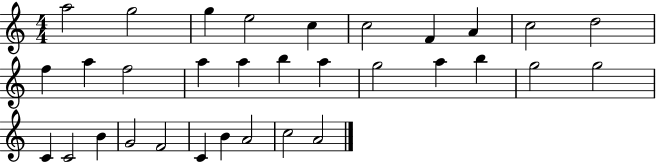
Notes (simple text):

A5/h G5/h G5/q E5/h C5/q C5/h F4/q A4/q C5/h D5/h F5/q A5/q F5/h A5/q A5/q B5/q A5/q G5/h A5/q B5/q G5/h G5/h C4/q C4/h B4/q G4/h F4/h C4/q B4/q A4/h C5/h A4/h